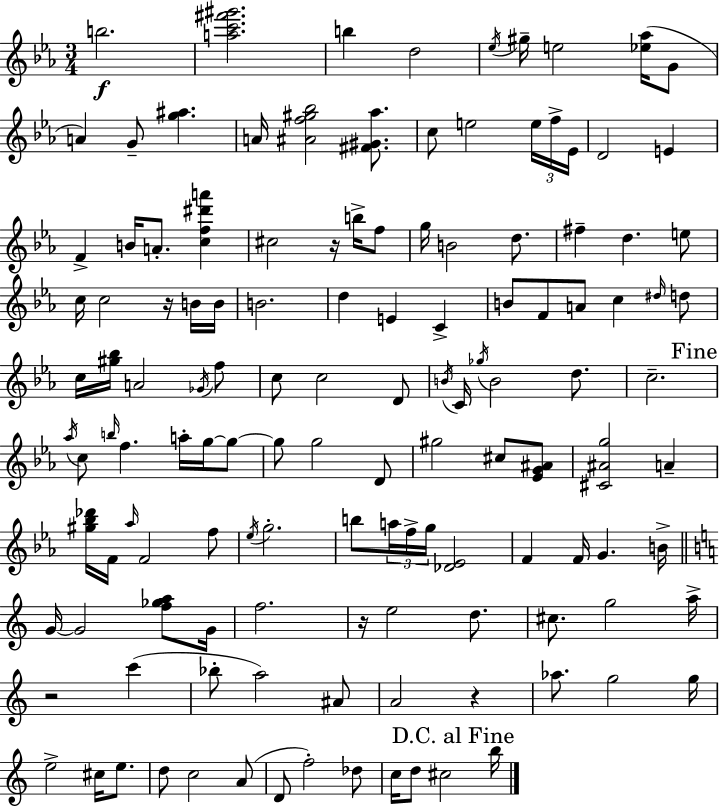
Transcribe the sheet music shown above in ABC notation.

X:1
T:
M:3/4
L:1/8
K:Eb
!f!=b6 | [=ac'^f'^g']6 | =b2 d4 | {/e/2} !tenuto!^g/2 =e4 ([_ea]/2 =G |
=A2) !tenuto!G [g^a]3 | =A/2 [^Af^gb]4 [^F^G_a]3/2 | c =e4 (3=e/2 !accent!f/2 _E/2 | D4 =E2 |
!accent!F2 =B/2 .=A3/2 [cf^d'=a']2 | ^c4 z/2 !accent!=b/2 f | g/2 =B4 d3/2 | !tenuto!^f2 d3 =e |
c/2 c4 z/2 =B/2 =B/2 | =B6 | d2 =E2 !accent!C2 | =B F =A c2 {^d/2} =d |
c/2 [^gb]/2 =A4 {/_G/2} f | c c4 D | {/=B/2} C/2 {/_g/2} =B4 d3/2 | !tenuto!c6 "^Fine"|
{/a/2} c {=b/2} f3 .=a/2 g/2- g- | g g4 D | ^g4 ^c [E=G^A] | [^C^Ag]4 !tenuto!=A2 |
[^gb_d']/2 F/2 {a/2} F4 f | {/e/2} .g6 | =b (3=a/2 !accent!f/2 g/2 [_DE]4 | F2 F/2 G3 !accent!=B/2 ||
K:Am
G/2- G4 [f_ga] =G/2 | f6 | z/2 e4 d3/2 | ^c3/2 g4 !accent!a/2 |
z4 (c'2 | ._b a4) ^A | A4 z2 | _a3/2 g4 g/2 |
!accent!e4 ^c/2 e3/2 | d c4 (A | D .f4) _d | c/2 d ^c4 b/2 "^D.C. al Fine"|]